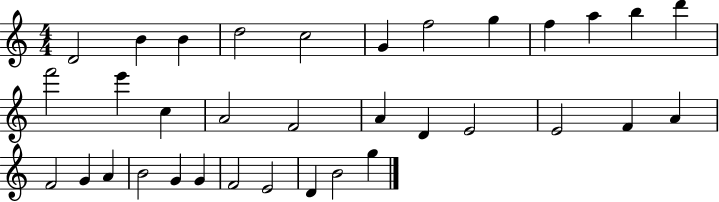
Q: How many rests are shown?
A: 0